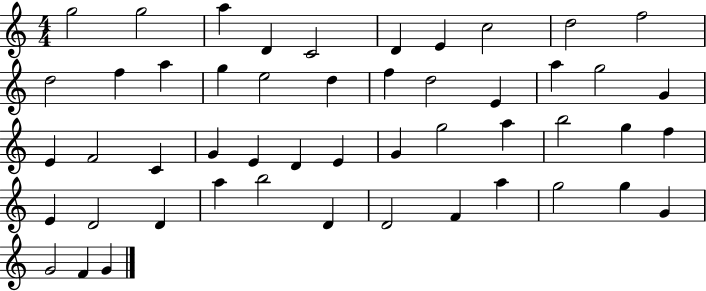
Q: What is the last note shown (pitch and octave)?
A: G4